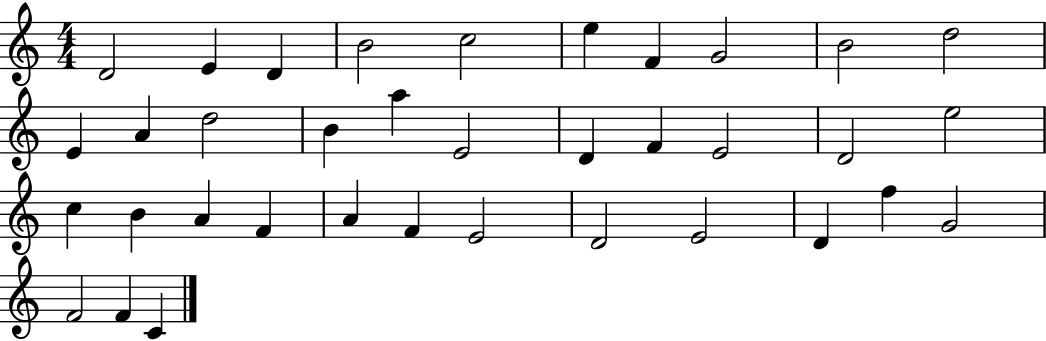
{
  \clef treble
  \numericTimeSignature
  \time 4/4
  \key c \major
  d'2 e'4 d'4 | b'2 c''2 | e''4 f'4 g'2 | b'2 d''2 | \break e'4 a'4 d''2 | b'4 a''4 e'2 | d'4 f'4 e'2 | d'2 e''2 | \break c''4 b'4 a'4 f'4 | a'4 f'4 e'2 | d'2 e'2 | d'4 f''4 g'2 | \break f'2 f'4 c'4 | \bar "|."
}